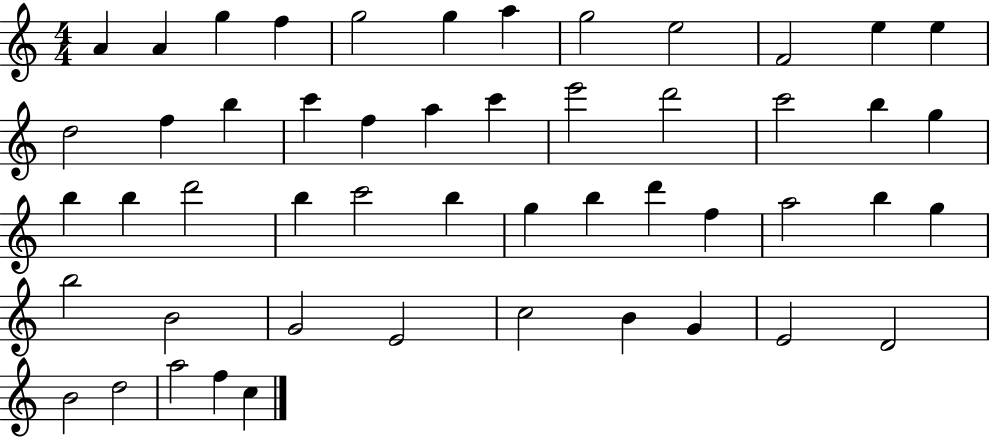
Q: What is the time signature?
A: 4/4